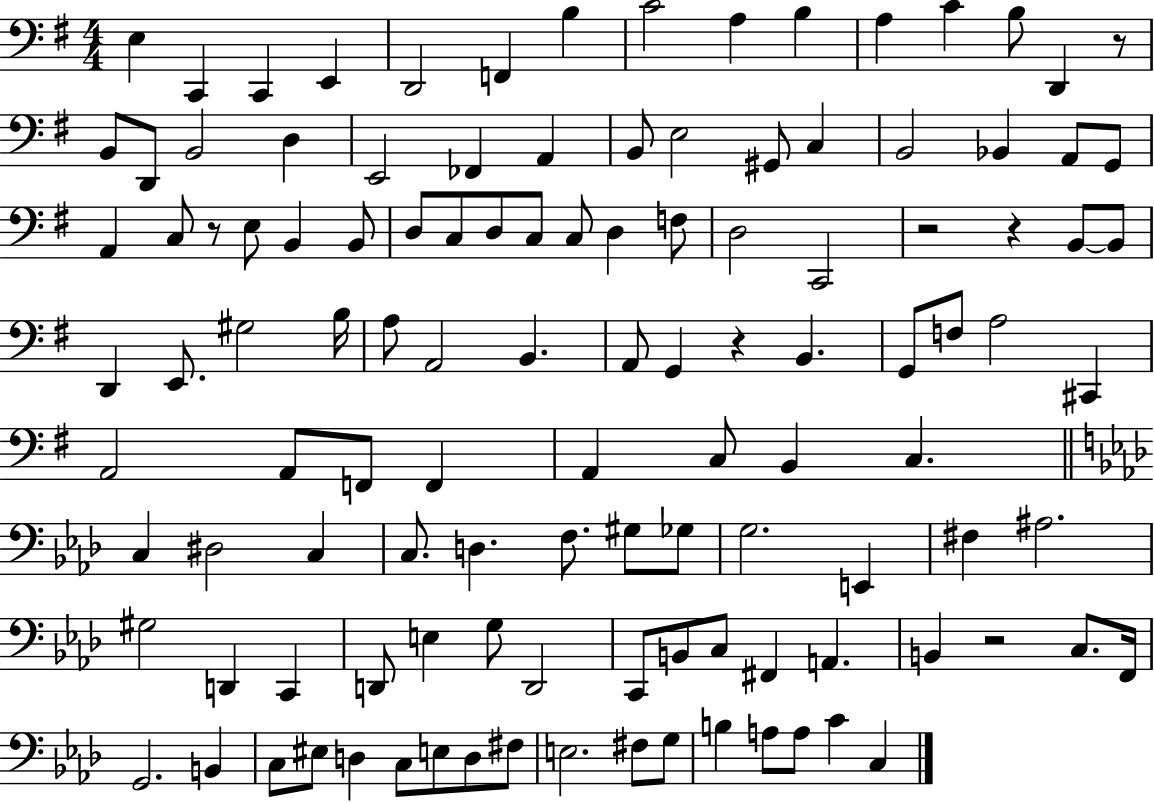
{
  \clef bass
  \numericTimeSignature
  \time 4/4
  \key g \major
  e4 c,4 c,4 e,4 | d,2 f,4 b4 | c'2 a4 b4 | a4 c'4 b8 d,4 r8 | \break b,8 d,8 b,2 d4 | e,2 fes,4 a,4 | b,8 e2 gis,8 c4 | b,2 bes,4 a,8 g,8 | \break a,4 c8 r8 e8 b,4 b,8 | d8 c8 d8 c8 c8 d4 f8 | d2 c,2 | r2 r4 b,8~ b,8 | \break d,4 e,8. gis2 b16 | a8 a,2 b,4. | a,8 g,4 r4 b,4. | g,8 f8 a2 cis,4 | \break a,2 a,8 f,8 f,4 | a,4 c8 b,4 c4. | \bar "||" \break \key aes \major c4 dis2 c4 | c8. d4. f8. gis8 ges8 | g2. e,4 | fis4 ais2. | \break gis2 d,4 c,4 | d,8 e4 g8 d,2 | c,8 b,8 c8 fis,4 a,4. | b,4 r2 c8. f,16 | \break g,2. b,4 | c8 eis8 d4 c8 e8 d8 fis8 | e2. fis8 g8 | b4 a8 a8 c'4 c4 | \break \bar "|."
}